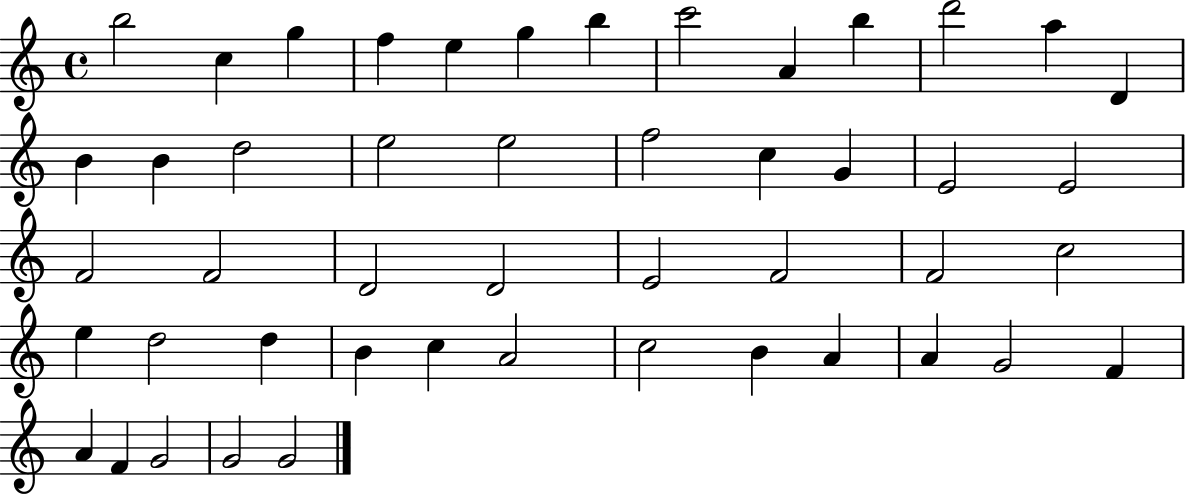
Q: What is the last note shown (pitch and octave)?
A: G4